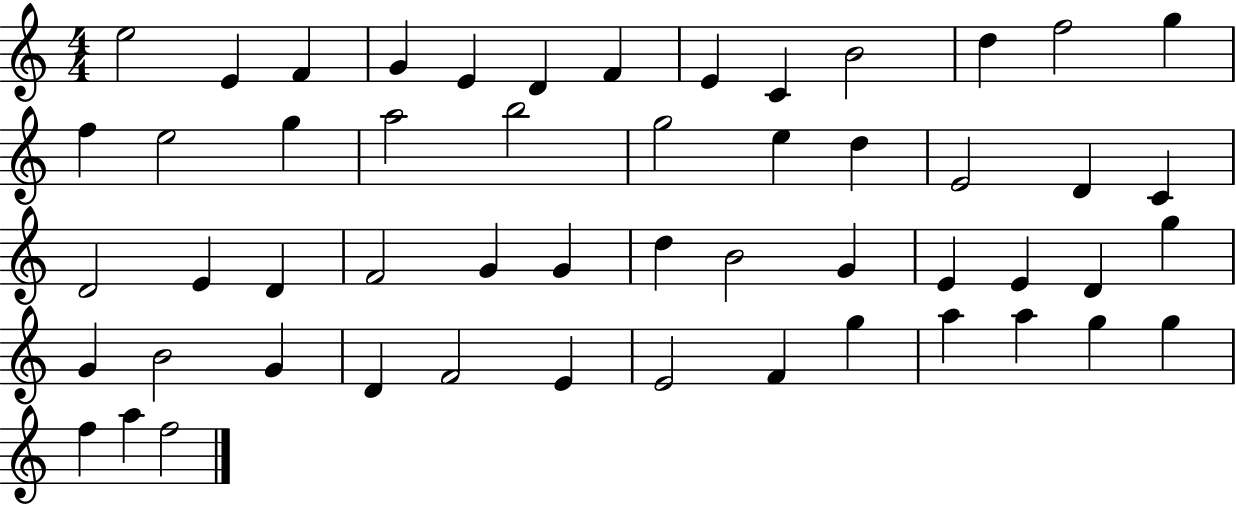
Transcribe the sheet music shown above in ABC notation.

X:1
T:
M:4/4
L:1/8
K:C
e4 E2 F2 | G2 E2 D2 F2 | E2 C2 B4 | d2 f4 g2 |
f2 e4 g2 | a4 b4 | g4 e2 d2 | E4 D2 C2 |
D4 E2 D2 | F4 G2 G2 | d2 B4 G2 | E2 E2 D2 g2 |
G2 B4 G2 | D2 F4 E2 | E4 F2 g2 | a2 a2 g2 g2 |
f2 a2 f4 |]